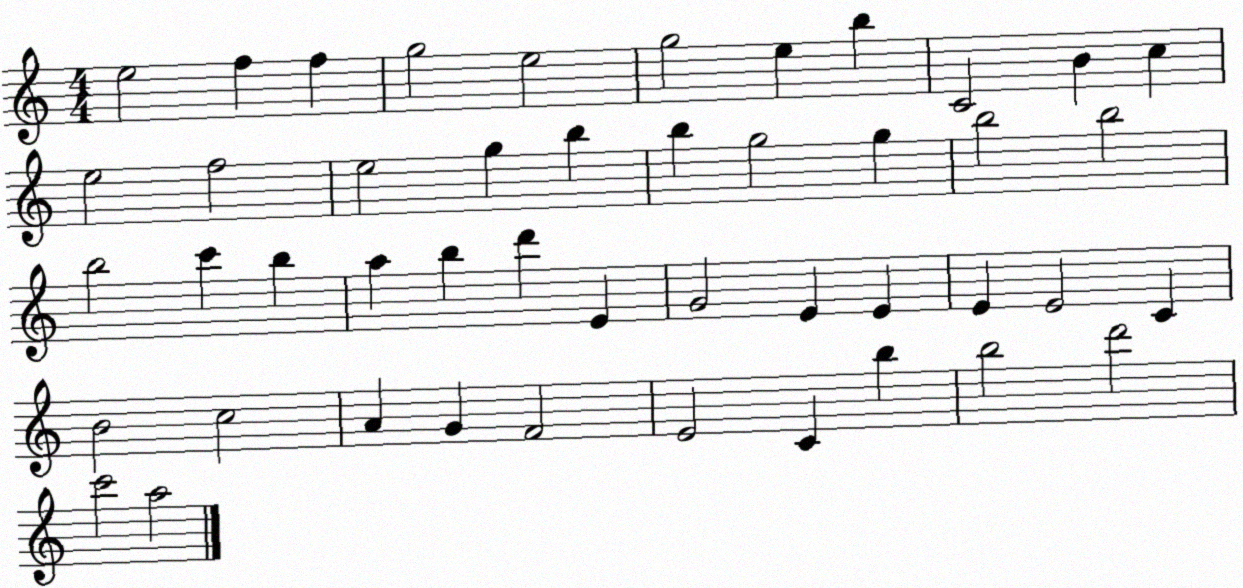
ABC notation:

X:1
T:
M:4/4
L:1/8
K:C
e4 f2 f2 | g4 e4 | g4 e2 b2 | C4 B2 c2 |
e4 f4 | e4 g2 b2 | b2 g4 g2 | b4 b4 |
b4 c'2 b2 | a2 b2 d'2 E2 | G4 E2 E2 | E2 E4 C2 |
B4 c4 | A2 G2 F4 | E4 C2 b2 | b4 d'4 |
c'4 a4 |]